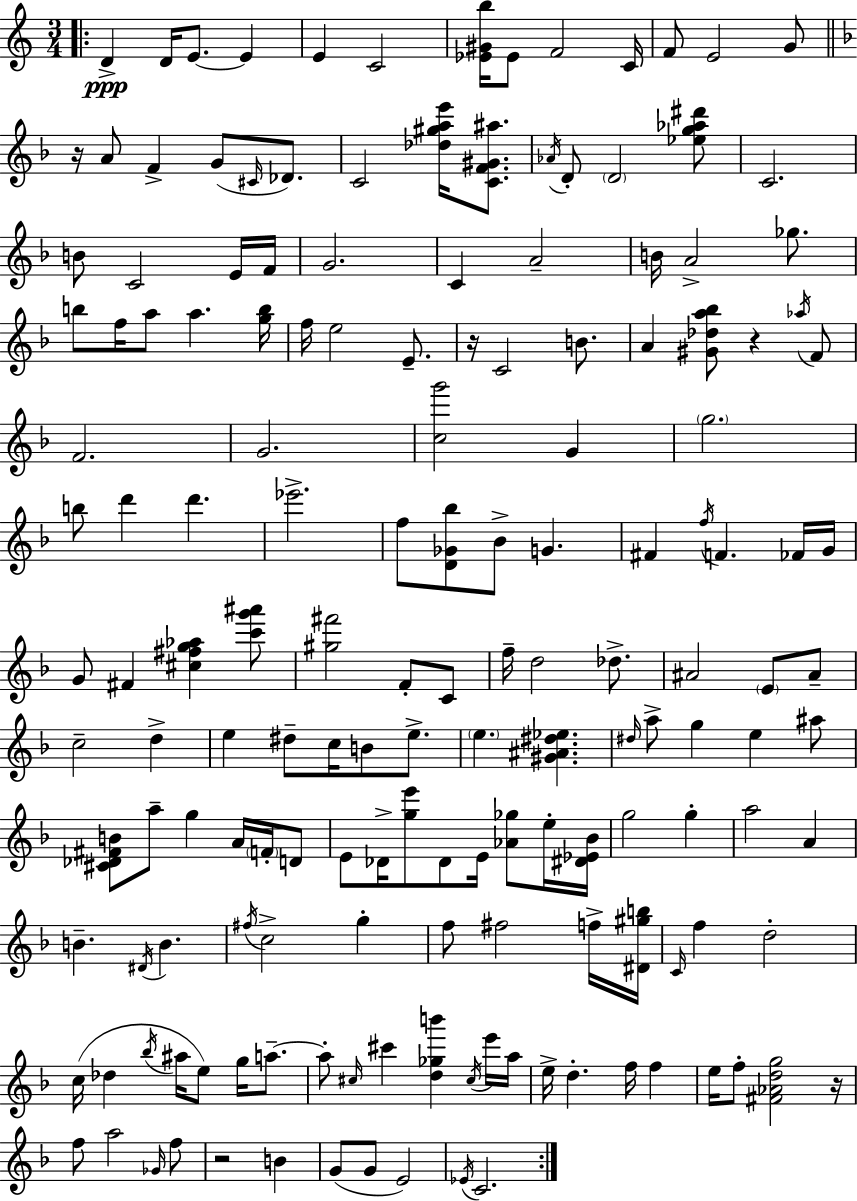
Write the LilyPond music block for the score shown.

{
  \clef treble
  \numericTimeSignature
  \time 3/4
  \key a \minor
  \repeat volta 2 { \bar ".|:" d'4->\ppp d'16 e'8.~ e'4 | e'4 c'2 | <ees' gis' b''>16 ees'8 f'2 c'16 | f'8 e'2 g'8 | \break \bar "||" \break \key f \major r16 a'8 f'4-> g'8( \grace { cis'16 } des'8.) | c'2 <des'' gis'' a'' e'''>16 <c' f' gis' ais''>8. | \acciaccatura { aes'16 } d'8-. \parenthesize d'2 <ees'' g'' aes'' dis'''>8 | c'2. | \break b'8 c'2 e'16 f'16 | g'2. | c'4 a'2-- | b'16 a'2-> ges''8. | \break b''8 f''16 a''8 a''4. <g'' b''>16 | f''16 e''2 e'8.-- | r16 c'2 b'8. | a'4 <gis' des'' a'' bes''>8 r4 \acciaccatura { aes''16 } f'8 | \break f'2. | g'2. | <c'' g'''>2 g'4 | \parenthesize g''2. | \break b''8 d'''4 d'''4. | ees'''2.-> | f''8 <d' ges' bes''>8 bes'8-> g'4. | fis'4 \acciaccatura { f''16 } f'4. fes'16 g'16 | \break g'8 fis'4 <cis'' fis'' g'' aes''>4 <c''' g''' ais'''>8 | <gis'' fis'''>2 f'8-. c'8 | f''16-- d''2 des''8.-> | ais'2 \parenthesize e'8 ais'8-- | \break c''2-- d''4-> | e''4 dis''8-- c''16 b'8 e''8.-> | \parenthesize e''4. <gis' ais' dis'' ees''>4. | \grace { dis''16 } a''8-> g''4 e''4 ais''8 | \break <cis' des' fis' b'>8 a''8-- g''4 a'16 \parenthesize f'16-. d'8 | e'8 des'16-> <g'' e'''>8 des'8 e'16 <aes' ges''>8 e''16-. <dis' ees' bes'>16 | g''2 g''4-. | a''2 a'4 | \break b'4.-- \acciaccatura { dis'16 } b'4. | \acciaccatura { fis''16 } c''2-> g''4-. | f''8 fis''2 f''16-> <dis' gis'' b''>16 | \grace { c'16 } f''4 d''2-. | \break c''16( des''4 \acciaccatura { bes''16 } ais''16 e''8) g''16 a''8.--~ | a''8-. \grace { cis''16 } cis'''4 <d'' ges'' b'''>4 \acciaccatura { cis''16 } e'''16 a''16 | e''16-> d''4.-. f''16 f''4 | e''16 f''8-. <fis' aes' d'' g''>2 r16 | \break f''8 a''2 \grace { ges'16 } f''8 | r2 b'4 | g'8( g'8 e'2) | \acciaccatura { ees'16 } c'2. | \break }
}